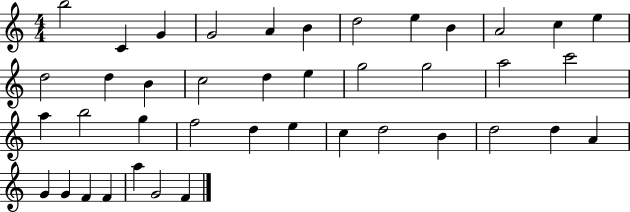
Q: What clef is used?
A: treble